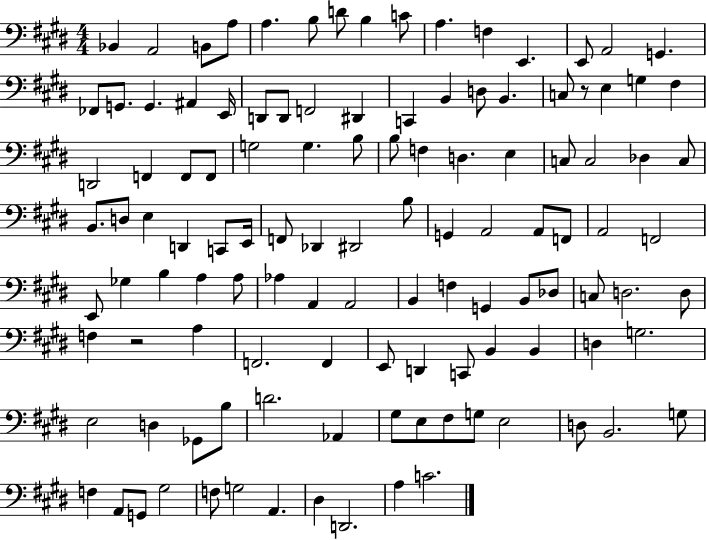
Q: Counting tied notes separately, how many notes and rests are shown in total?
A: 117